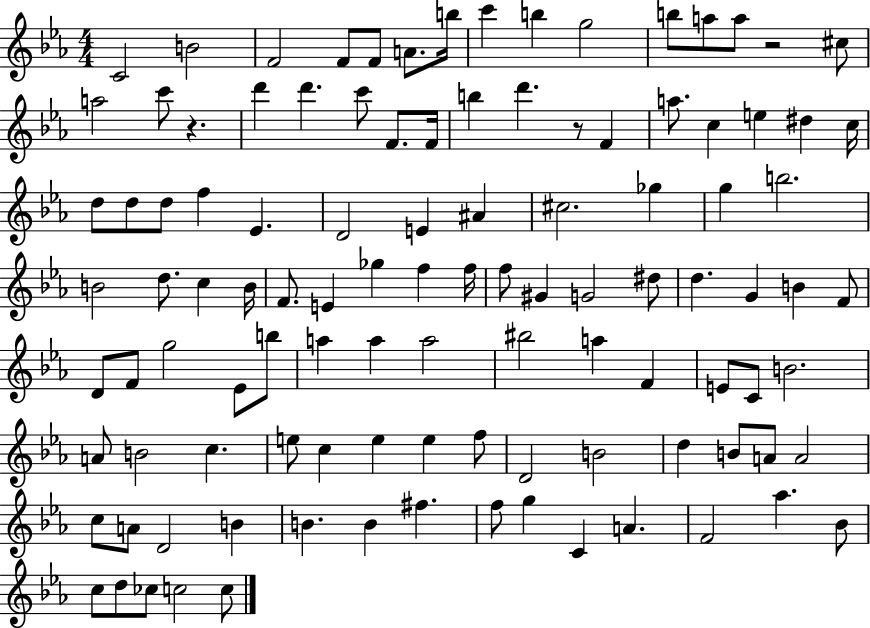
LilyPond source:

{
  \clef treble
  \numericTimeSignature
  \time 4/4
  \key ees \major
  c'2 b'2 | f'2 f'8 f'8 a'8. b''16 | c'''4 b''4 g''2 | b''8 a''8 a''8 r2 cis''8 | \break a''2 c'''8 r4. | d'''4 d'''4. c'''8 f'8. f'16 | b''4 d'''4. r8 f'4 | a''8. c''4 e''4 dis''4 c''16 | \break d''8 d''8 d''8 f''4 ees'4. | d'2 e'4 ais'4 | cis''2. ges''4 | g''4 b''2. | \break b'2 d''8. c''4 b'16 | f'8. e'4 ges''4 f''4 f''16 | f''8 gis'4 g'2 dis''8 | d''4. g'4 b'4 f'8 | \break d'8 f'8 g''2 ees'8 b''8 | a''4 a''4 a''2 | bis''2 a''4 f'4 | e'8 c'8 b'2. | \break a'8 b'2 c''4. | e''8 c''4 e''4 e''4 f''8 | d'2 b'2 | d''4 b'8 a'8 a'2 | \break c''8 a'8 d'2 b'4 | b'4. b'4 fis''4. | f''8 g''4 c'4 a'4. | f'2 aes''4. bes'8 | \break c''8 d''8 ces''8 c''2 c''8 | \bar "|."
}